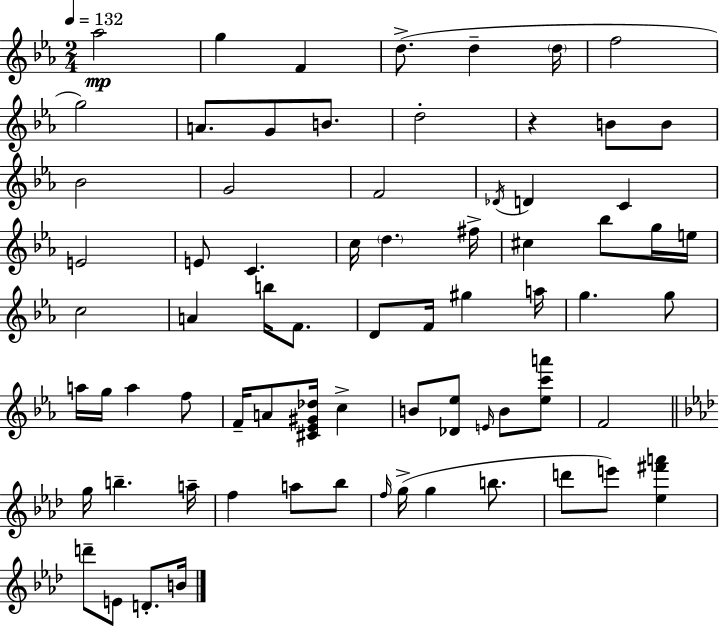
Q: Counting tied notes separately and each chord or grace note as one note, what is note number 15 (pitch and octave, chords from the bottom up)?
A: Bb4